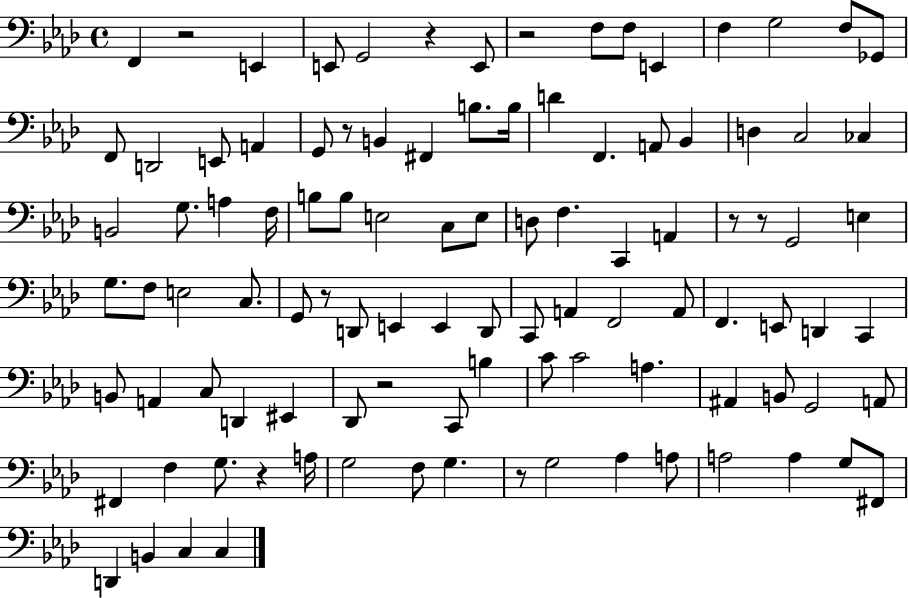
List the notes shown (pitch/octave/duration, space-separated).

F2/q R/h E2/q E2/e G2/h R/q E2/e R/h F3/e F3/e E2/q F3/q G3/h F3/e Gb2/e F2/e D2/h E2/e A2/q G2/e R/e B2/q F#2/q B3/e. B3/s D4/q F2/q. A2/e Bb2/q D3/q C3/h Cb3/q B2/h G3/e. A3/q F3/s B3/e B3/e E3/h C3/e E3/e D3/e F3/q. C2/q A2/q R/e R/e G2/h E3/q G3/e. F3/e E3/h C3/e. G2/e R/e D2/e E2/q E2/q D2/e C2/e A2/q F2/h A2/e F2/q. E2/e D2/q C2/q B2/e A2/q C3/e D2/q E#2/q Db2/e R/h C2/e B3/q C4/e C4/h A3/q. A#2/q B2/e G2/h A2/e F#2/q F3/q G3/e. R/q A3/s G3/h F3/e G3/q. R/e G3/h Ab3/q A3/e A3/h A3/q G3/e F#2/e D2/q B2/q C3/q C3/q